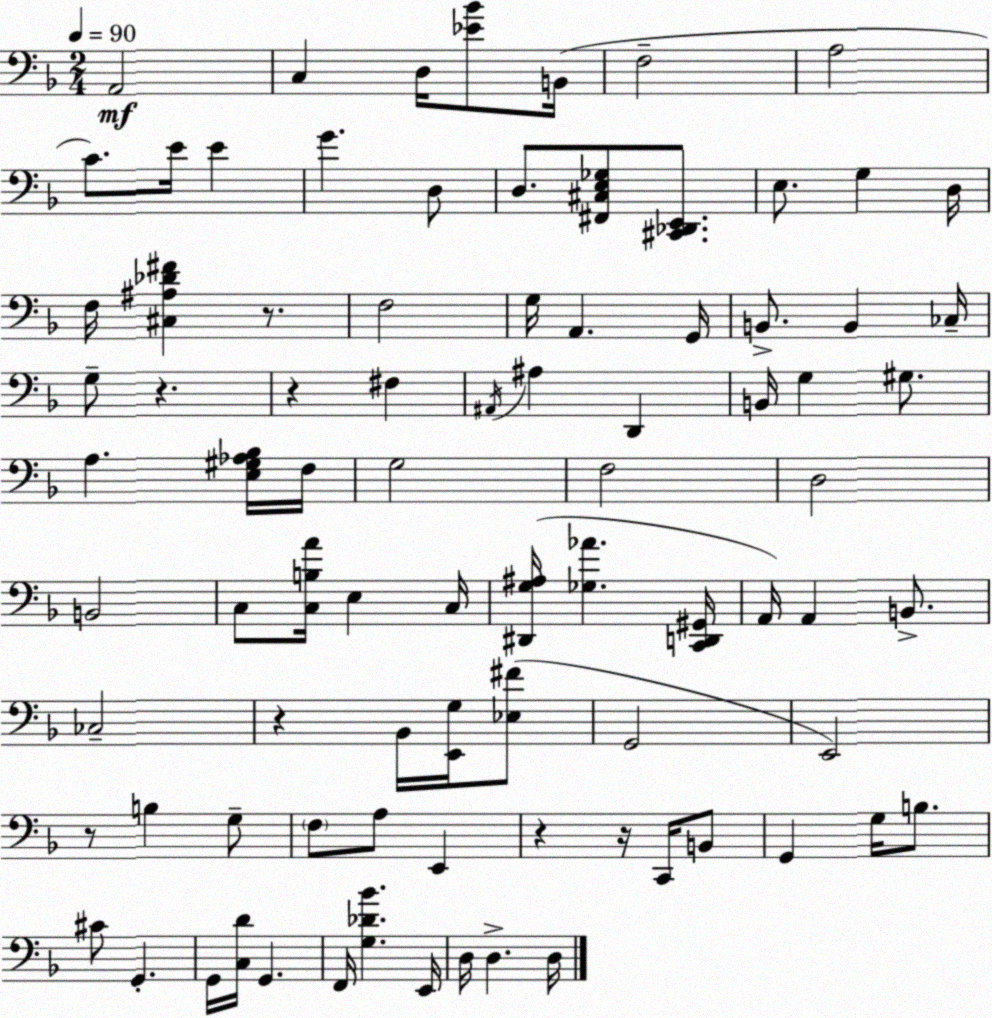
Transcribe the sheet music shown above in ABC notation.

X:1
T:
M:2/4
L:1/8
Q:1/4=90
K:F clef=bass
!mf!A,,4 | C,2 D,/2 [_EB] (=B,,/2 | !tenuto!F,4 | A,4 |
C3/2) E/2 E2 | G3 D, | D,3/2 [^F,,^C,E,_G,] [^C,,_D,,E,,]3/2 | E,3/2 G,2 D,/2 |
F,/2 [^C,^A,_D^F]2 z3/2 | F,4 | G,/2 A,,3 G,,/2 | !accent!=B,,3/2 =B,,2 !tenuto!_C,/2 |
!tenuto!G, z3 | z2 ^F,2 | {/^A,,/2} ^A,2 D,,2 | =B,,/2 G,2 ^G,3/2 |
A,3 [E,^G,_A,B,]/2 F,/2 | G,4 | F,4 | D,4 |
=B,,4 | C, [C,=B,A]/2 E,2 C,/2 | ([^D,,G,^A,]/2 [_G,_A]3 [C,,=D,,^G,,]/2 | A,,/2) A,,2 !accent!=B,,3/2 |
!tenuto!_C,4 | z2 B,,/2 [E,,G,]/2 ([_E,^F] | G,,4 | E,,4) |
z =B,2 !tenuto!G, | F, A, E,,2 | z2 z/2 C,,/2 =B,, | G,,2 G,/2 =B,3/2 |
^C .G,,3 | G,,/2 [C,D]/2 G,,3 | F,,/2 [G,_DB]3 E,,/2 | D,/2 !accent!D,3 D,/2 |]